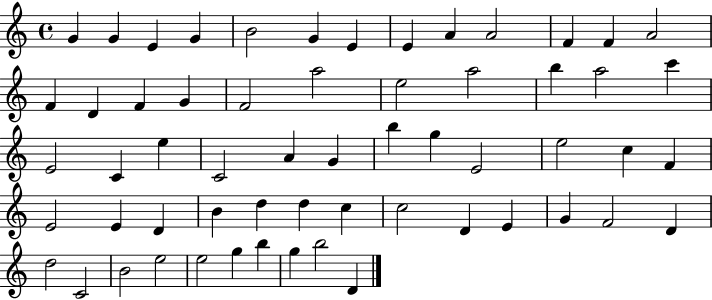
G4/q G4/q E4/q G4/q B4/h G4/q E4/q E4/q A4/q A4/h F4/q F4/q A4/h F4/q D4/q F4/q G4/q F4/h A5/h E5/h A5/h B5/q A5/h C6/q E4/h C4/q E5/q C4/h A4/q G4/q B5/q G5/q E4/h E5/h C5/q F4/q E4/h E4/q D4/q B4/q D5/q D5/q C5/q C5/h D4/q E4/q G4/q F4/h D4/q D5/h C4/h B4/h E5/h E5/h G5/q B5/q G5/q B5/h D4/q